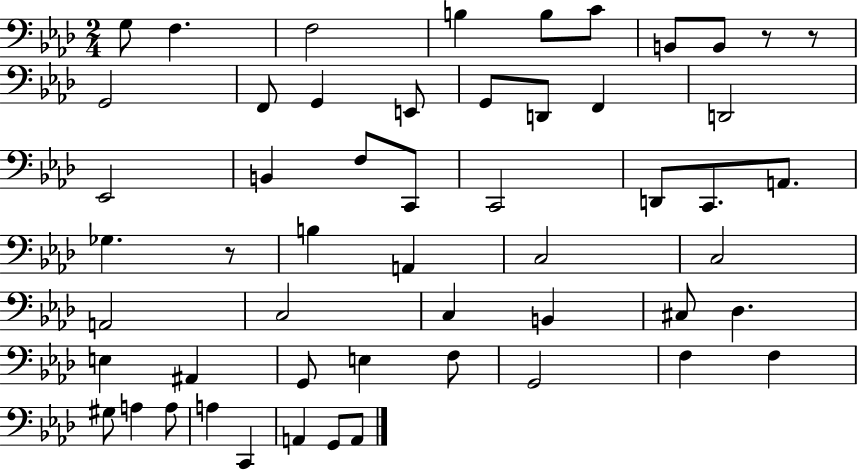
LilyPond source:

{
  \clef bass
  \numericTimeSignature
  \time 2/4
  \key aes \major
  g8 f4. | f2 | b4 b8 c'8 | b,8 b,8 r8 r8 | \break g,2 | f,8 g,4 e,8 | g,8 d,8 f,4 | d,2 | \break ees,2 | b,4 f8 c,8 | c,2 | d,8 c,8. a,8. | \break ges4. r8 | b4 a,4 | c2 | c2 | \break a,2 | c2 | c4 b,4 | cis8 des4. | \break e4 ais,4 | g,8 e4 f8 | g,2 | f4 f4 | \break gis8 a4 a8 | a4 c,4 | a,4 g,8 a,8 | \bar "|."
}